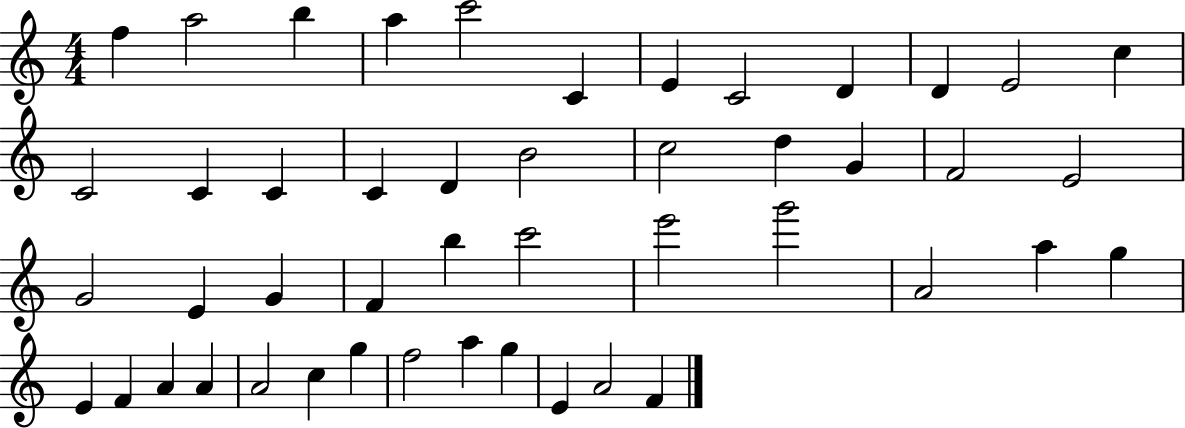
F5/q A5/h B5/q A5/q C6/h C4/q E4/q C4/h D4/q D4/q E4/h C5/q C4/h C4/q C4/q C4/q D4/q B4/h C5/h D5/q G4/q F4/h E4/h G4/h E4/q G4/q F4/q B5/q C6/h E6/h G6/h A4/h A5/q G5/q E4/q F4/q A4/q A4/q A4/h C5/q G5/q F5/h A5/q G5/q E4/q A4/h F4/q